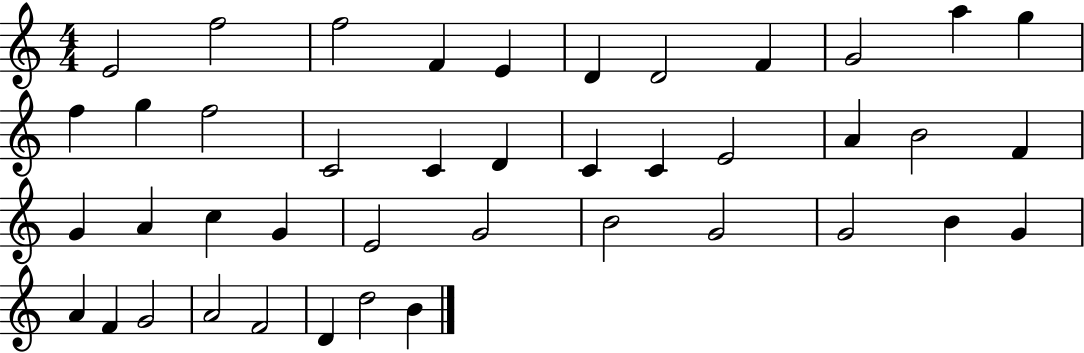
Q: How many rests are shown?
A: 0